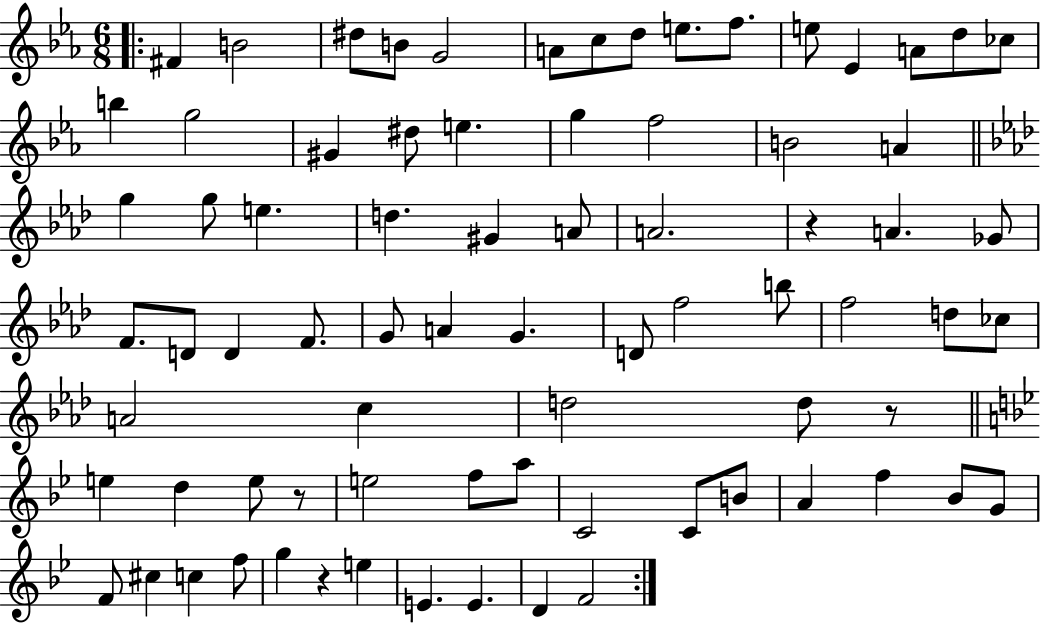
F#4/q B4/h D#5/e B4/e G4/h A4/e C5/e D5/e E5/e. F5/e. E5/e Eb4/q A4/e D5/e Cb5/e B5/q G5/h G#4/q D#5/e E5/q. G5/q F5/h B4/h A4/q G5/q G5/e E5/q. D5/q. G#4/q A4/e A4/h. R/q A4/q. Gb4/e F4/e. D4/e D4/q F4/e. G4/e A4/q G4/q. D4/e F5/h B5/e F5/h D5/e Cb5/e A4/h C5/q D5/h D5/e R/e E5/q D5/q E5/e R/e E5/h F5/e A5/e C4/h C4/e B4/e A4/q F5/q Bb4/e G4/e F4/e C#5/q C5/q F5/e G5/q R/q E5/q E4/q. E4/q. D4/q F4/h